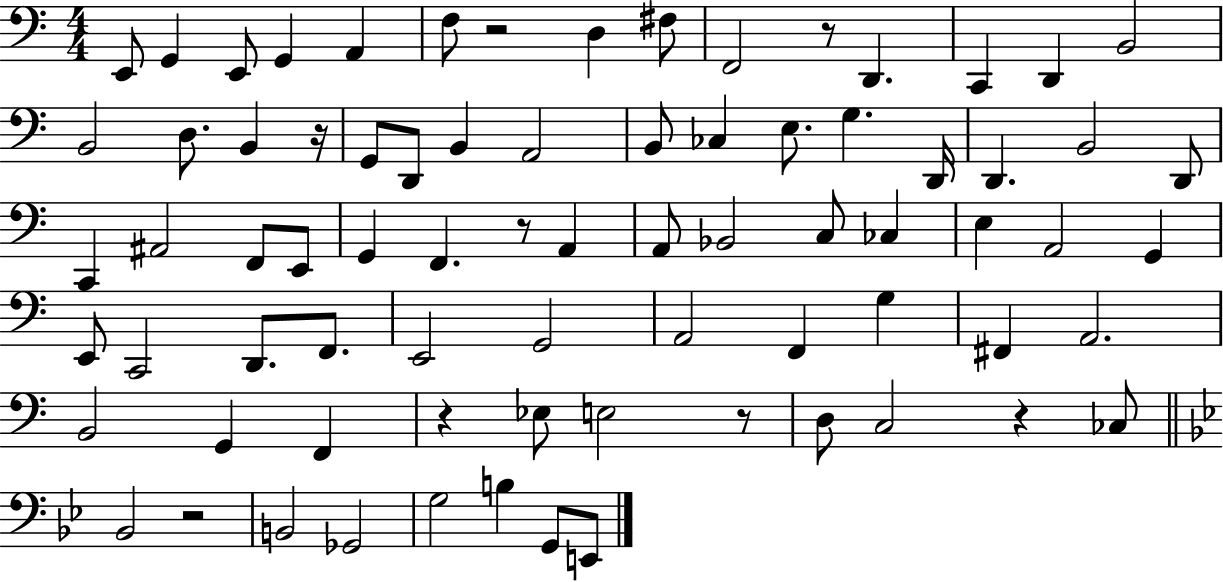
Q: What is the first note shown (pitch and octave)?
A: E2